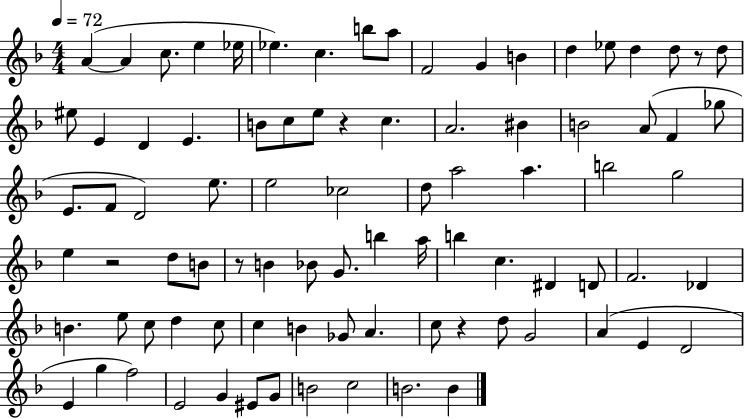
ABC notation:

X:1
T:
M:4/4
L:1/8
Q:1/4=72
K:F
(A2- A2 c3/2 e2 _e/2 | _e3) c3 =b a | F4 G2 =B2 | d2 _e d2 d z d |
^e =E2 D2 =E3 | =B c e z2 c3 | A6 ^B2 | =B4 (A F2 _g |
E3/2 F D4) e3/2 | e4 _c4 | d a4 a3 | =b4 g4 |
e2 z4 d =B | z =B2 _B G3/2 =b2 a/2 | =b2 c3 ^D2 =D | F6 _D2 |
=B3 e c d2 c | c2 =B2 _G A3 | c z2 d G4 | (A2 E2 D4 |
E2 g2 f4) | E4 G2 ^E G | =B4 c4 | =B6 =B2 |]